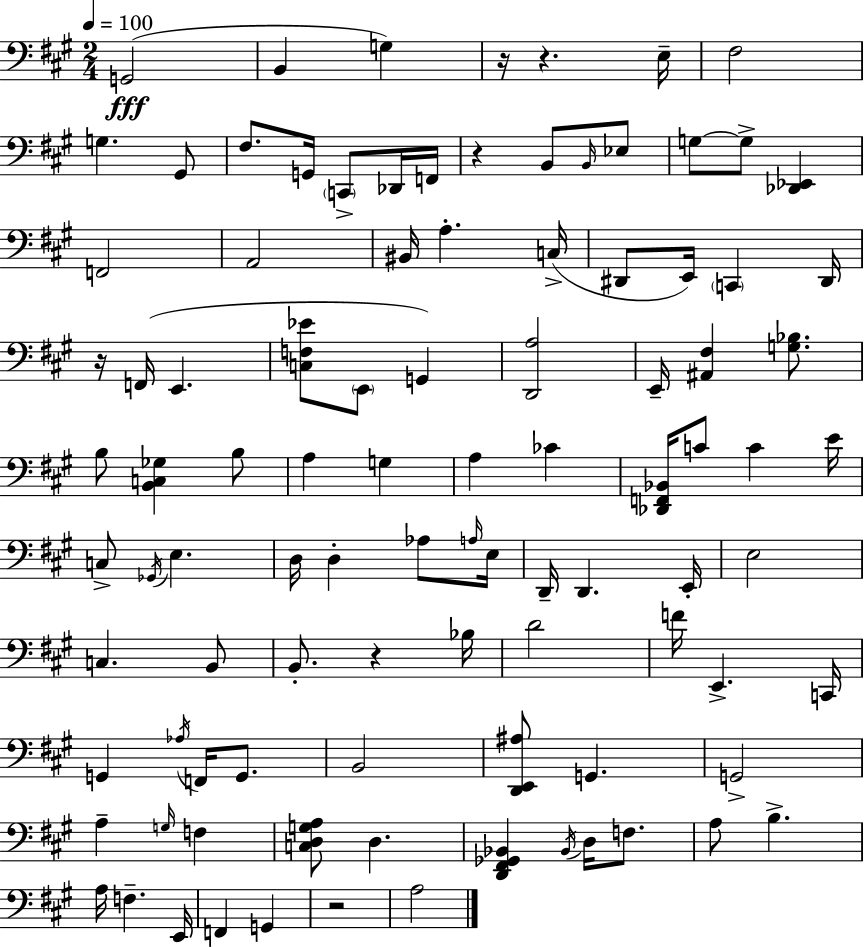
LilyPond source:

{
  \clef bass
  \numericTimeSignature
  \time 2/4
  \key a \major
  \tempo 4 = 100
  g,2(\fff | b,4 g4) | r16 r4. e16-- | fis2 | \break g4. gis,8 | fis8. g,16 \parenthesize c,8-> des,16 f,16 | r4 b,8 \grace { b,16 } ees8 | g8~ g8-> <des, ees,>4 | \break f,2 | a,2 | bis,16 a4.-. c16->( | dis,8 e,16) \parenthesize c,4 dis,16 | \break r16 f,16( e,4. | <c f ees'>8 \parenthesize e,8 g,4) | <d, a>2 | e,16-- <ais, fis>4 <g bes>8. | \break b8 <b, c ges>4 b8 | a4 g4 | a4 ces'4 | <des, f, bes,>16 c'8 c'4 e'16 | \break c8-> \acciaccatura { ges,16 } e4. | d16 d4-. aes8 \grace { a16 } e16 | d,16-- d,4. e,16-. | e2 | \break c4. b,8 | b,8.-. r4 bes16 | d'2 | f'16 e,4.-> c,16 | \break g,4 \acciaccatura { aes16 } f,16 g,8. | b,2 | <d, e, ais>8 g,4. | g,2-> | \break a4-- \grace { g16 } f4 | <c d g a>8 d4. | <d, fis, ges, bes,>4 \acciaccatura { bes,16 } d16 f8. | a8 b4.-> | \break a16 f4.-- e,16 | f,4 g,4 | r2 | a2 | \break \bar "|."
}